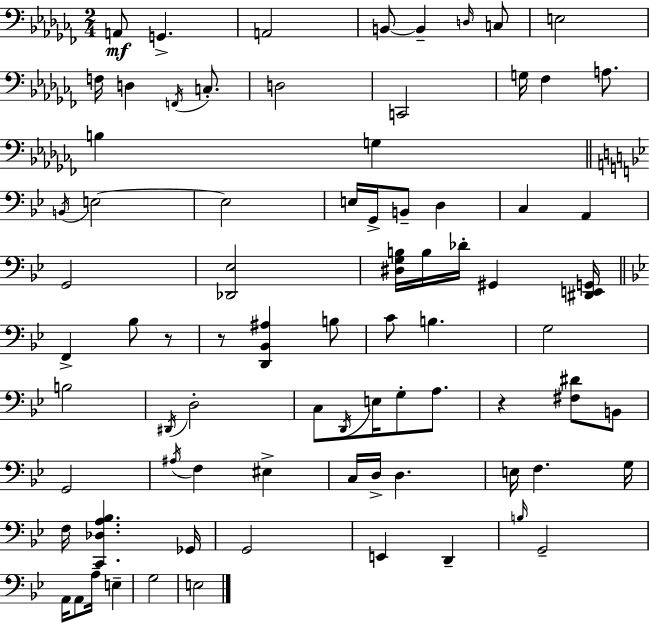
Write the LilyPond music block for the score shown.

{
  \clef bass
  \numericTimeSignature
  \time 2/4
  \key aes \minor
  a,8\mf g,4.-> | a,2 | b,8~ b,4-- \grace { d16 } c8 | e2 | \break f16 d4 \acciaccatura { f,16 } c8.-. | d2 | c,2 | g16 fes4 a8. | \break b4 g4 | \bar "||" \break \key bes \major \acciaccatura { b,16 } e2~ | e2 | e16 g,16-> b,8-- d4 | c4 a,4 | \break g,2 | <des, ees>2 | <dis g b>16 b16 des'16-. gis,4 <dis, e, g,>16 | \bar "||" \break \key bes \major f,4-> bes8 r8 | r8 <d, bes, ais>4 b8 | c'8 b4. | g2 | \break b2 | \acciaccatura { dis,16 } d2-. | c8 \acciaccatura { d,16 } e16 g8-. a8. | r4 <fis dis'>8 b,8 | \break g,2 | \acciaccatura { ais16 } f4 eis4-> | c16 d16-> d4. | e16 f4. g16 | \break f16 <c, des a bes>4. ges,16 | g,2 | e,4 d,4-- | \grace { b16 } g,2-- | \break a,16 a,8 a16-- e4-- | g2 | e2 | \bar "|."
}